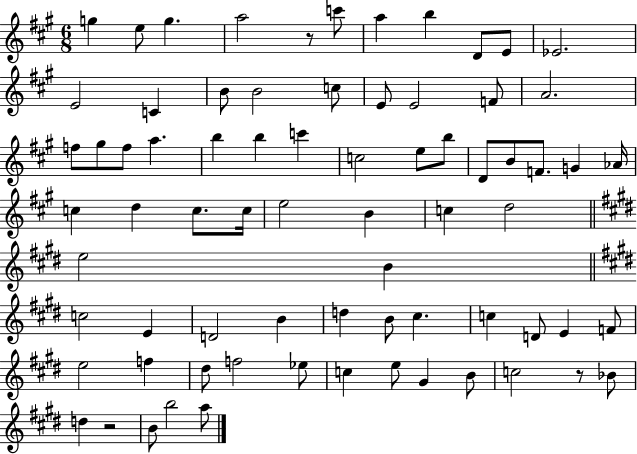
{
  \clef treble
  \numericTimeSignature
  \time 6/8
  \key a \major
  g''4 e''8 g''4. | a''2 r8 c'''8 | a''4 b''4 d'8 e'8 | ees'2. | \break e'2 c'4 | b'8 b'2 c''8 | e'8 e'2 f'8 | a'2. | \break f''8 gis''8 f''8 a''4. | b''4 b''4 c'''4 | c''2 e''8 b''8 | d'8 b'8 f'8. g'4 aes'16 | \break c''4 d''4 c''8. c''16 | e''2 b'4 | c''4 d''2 | \bar "||" \break \key e \major e''2 b'4 | \bar "||" \break \key e \major c''2 e'4 | d'2 b'4 | d''4 b'8 cis''4. | c''4 d'8 e'4 f'8 | \break e''2 f''4 | dis''8 f''2 ees''8 | c''4 e''8 gis'4 b'8 | c''2 r8 bes'8 | \break d''4 r2 | b'8 b''2 a''8 | \bar "|."
}